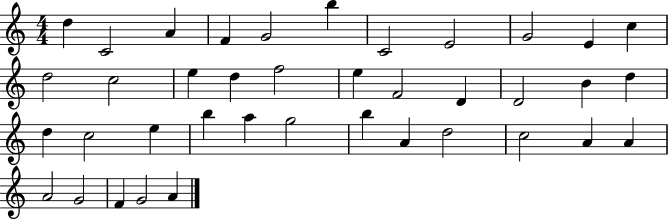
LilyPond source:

{
  \clef treble
  \numericTimeSignature
  \time 4/4
  \key c \major
  d''4 c'2 a'4 | f'4 g'2 b''4 | c'2 e'2 | g'2 e'4 c''4 | \break d''2 c''2 | e''4 d''4 f''2 | e''4 f'2 d'4 | d'2 b'4 d''4 | \break d''4 c''2 e''4 | b''4 a''4 g''2 | b''4 a'4 d''2 | c''2 a'4 a'4 | \break a'2 g'2 | f'4 g'2 a'4 | \bar "|."
}